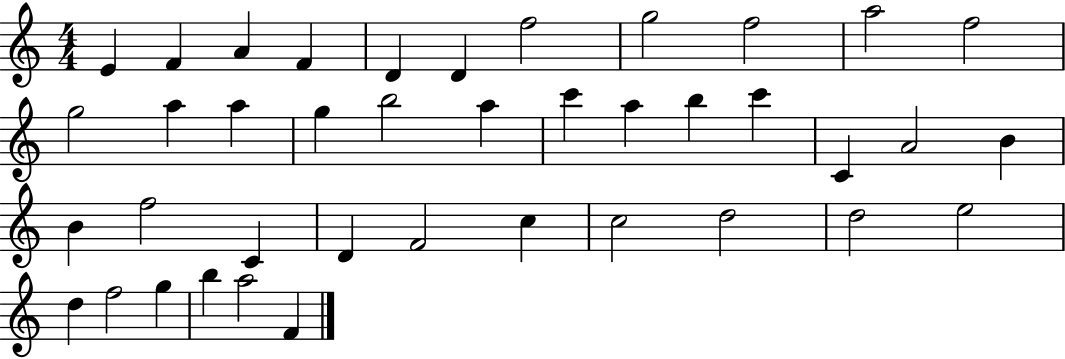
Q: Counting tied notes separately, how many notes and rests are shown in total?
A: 40